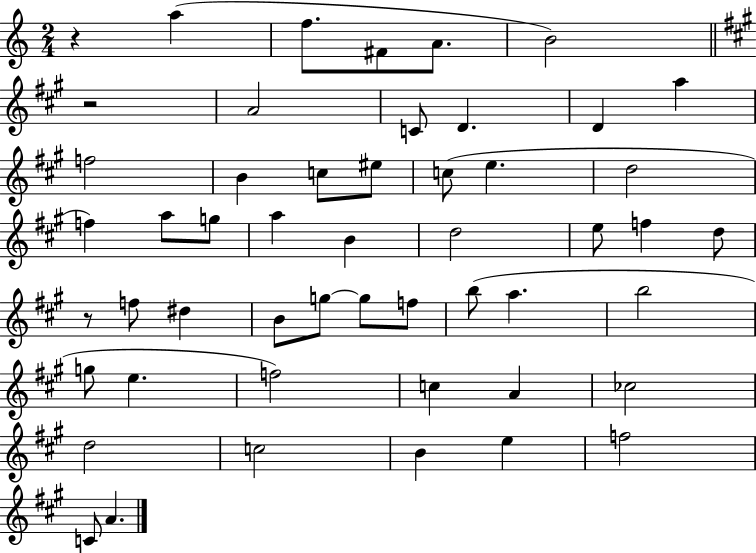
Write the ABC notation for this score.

X:1
T:
M:2/4
L:1/8
K:C
z2 (a2 | f3/2 ^F A3/2 | B4) ||
K:A
z4 | A4 | =C D3 | D2 a2 |
=f4 | B2 =c ^e | (=c e3 | d4 |
=f2) a =g | a2 B2 | d4 | e =f2 d |
z =f ^d2 | B =g- =g =f | (b a3 | b4 |
=g e3 | =f4) | =c2 A2 | _c4 |
d4 | =c4 | B2 e2 | =f4 |
=C A3 |]